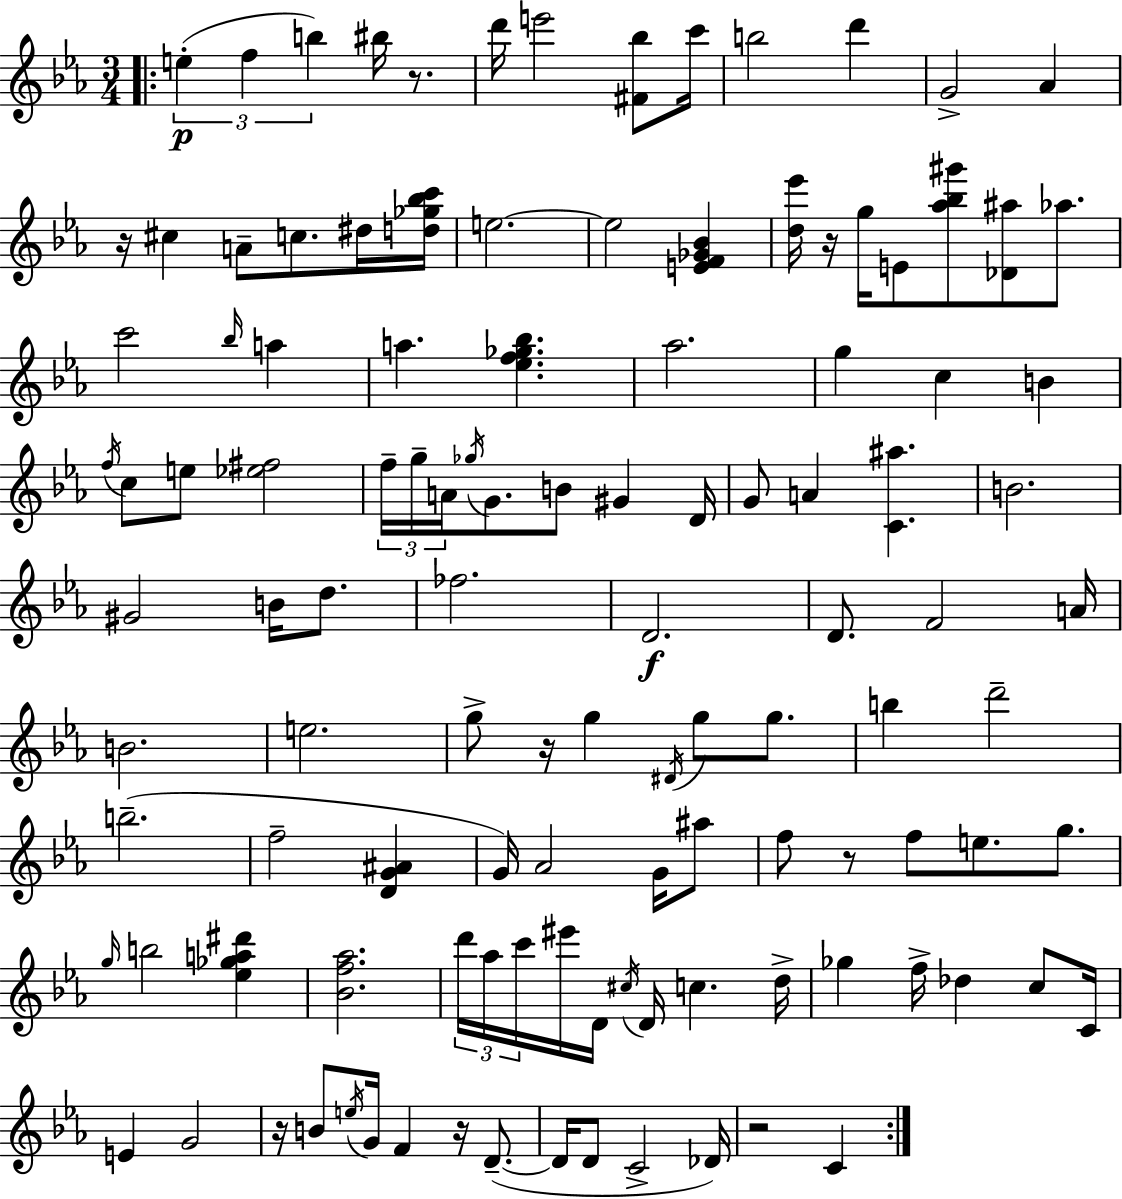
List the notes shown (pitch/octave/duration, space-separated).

3(E5/q F5/q B5/q) B#5/s R/e. D6/s E6/h [F#4,Bb5]/e C6/s B5/h D6/q G4/h Ab4/q R/s C#5/q A4/e C5/e. D#5/s [D5,Gb5,Bb5,C6]/s E5/h. E5/h [E4,F4,Gb4,Bb4]/q [D5,Eb6]/s R/s G5/s E4/e [Ab5,Bb5,G#6]/e [Db4,A#5]/e Ab5/e. C6/h {Bb5/s} A5/q A5/q. [Eb5,F5,Gb5,Bb5]/q. Ab5/h. G5/q C5/q B4/q {F5/s} C5/e E5/e [Eb5,F#5]/h 3(F5/s G5/s A4/s) {Gb5/s} G4/e. B4/e G#4/q D4/s G4/e A4/q [C4,A#5]/q. B4/h. G#4/h B4/s D5/e. Fb5/h. D4/h. D4/e. F4/h A4/s B4/h. E5/h. G5/e R/s G5/q {D#4/s} G5/e G5/e. B5/q D6/h B5/h. F5/h [D4,G4,A#4]/q G4/s Ab4/h G4/s A#5/e F5/e R/e F5/e E5/e. G5/e. {G5/s} B5/h [Eb5,Gb5,A5,D#6]/q [Bb4,F5,Ab5]/h. 3(D6/s Ab5/s C6/s) E#6/s D4/s {C#5/s} D4/s C5/q. D5/s Gb5/q F5/s Db5/q C5/e C4/s E4/q G4/h R/s B4/e {E5/s} G4/s F4/q R/s D4/e. D4/s D4/e C4/h Db4/s R/h C4/q